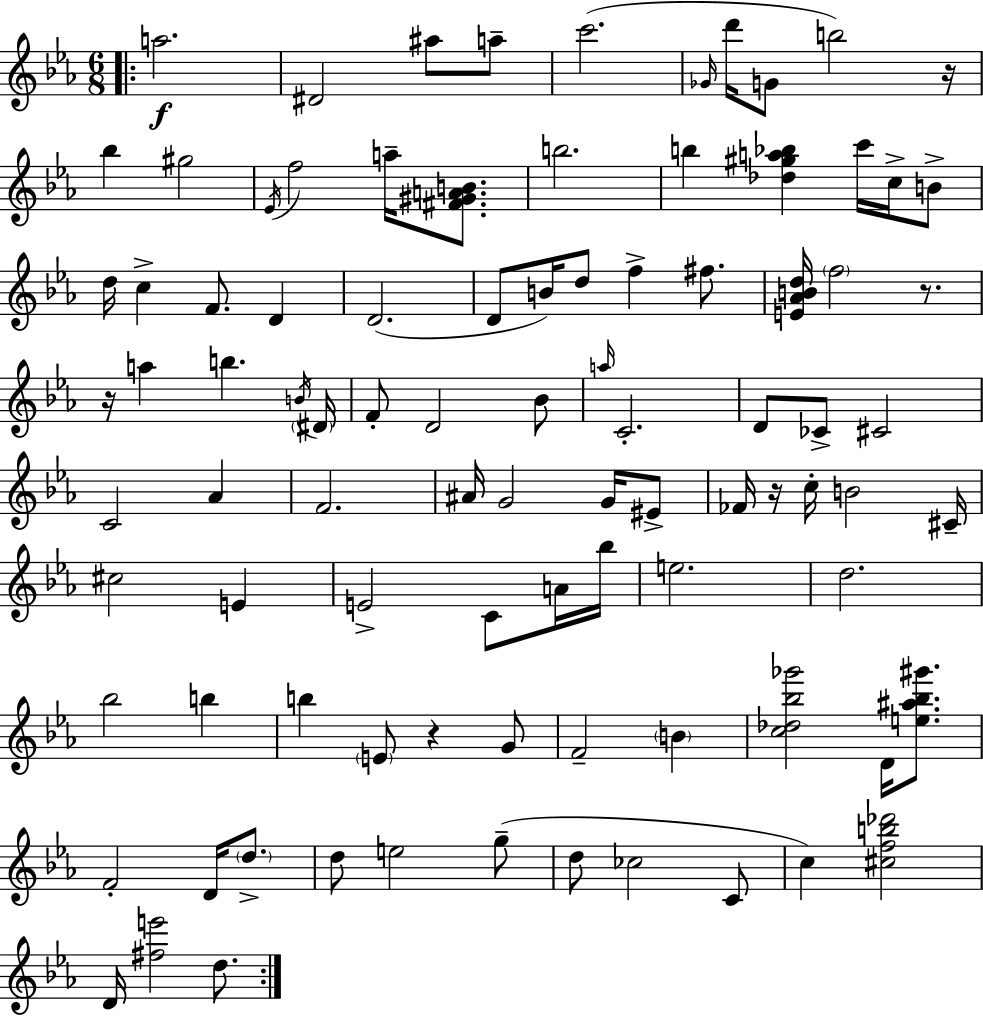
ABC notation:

X:1
T:
M:6/8
L:1/8
K:Cm
|: !f!=a6 | ^D4 ^a !tenuto!=a | (c'6 | {_G/2} d'/2 =G =b4) z/2 |
b2 ^g4 | {/E/2} f4 !tenuto!=a/2 [^F^G=A=B]3/2 | =b6 | =b2 [_d^g=a_b]2 c'/2 !accent!c/2 !accent!=B |
d/2 !accent!c2 F3/2 D2 | (D6 | D =B/2) d !accent!f2 ^f3/2 | [=EA=Bd]/2 f4 z3/2 |
z/2 =a2 =b3 {/=B/2} ^D/2 | .F D4 B | {=a/2} .C6 | D !accent!_C ^C4 |
C4 A2 | F6 | ^A/2 G4 G/2 !accent!^E | _F/2 z/2 .c/2 =B4 !tenuto!^C/2 |
^c4 =E2 | !accent!=E4 C =A/2 b/2 | =e6 | d6 |
b4 =b2 | =b2 =E z2 G | !tenuto!F4 =B2 | [c_db_g']4 =D/2 [=e^ab^g']3/2 |
.F4 D/2 !accent!d3/2 | d =e4 (!tenuto!g | d _c4 =C | c2) [^cf=b_d']4 |
D/2 [^f=e']4 d3/2 :|